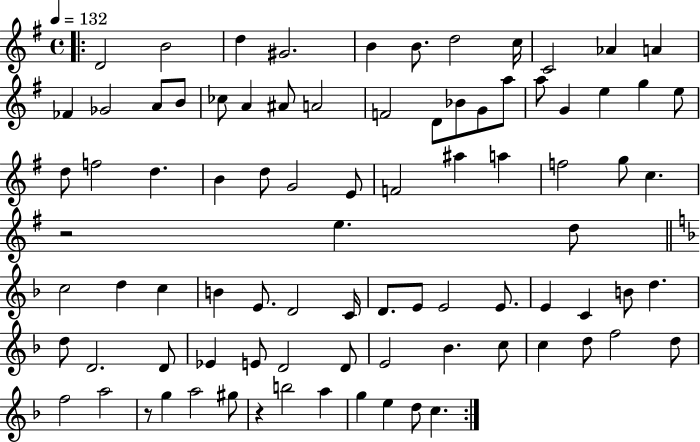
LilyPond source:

{
  \clef treble
  \time 4/4
  \defaultTimeSignature
  \key g \major
  \tempo 4 = 132
  \repeat volta 2 { \bar ".|:" d'2 b'2 | d''4 gis'2. | b'4 b'8. d''2 c''16 | c'2 aes'4 a'4 | \break fes'4 ges'2 a'8 b'8 | ces''8 a'4 ais'8 a'2 | f'2 d'8 bes'8 g'8 a''8 | a''8 g'4 e''4 g''4 e''8 | \break d''8 f''2 d''4. | b'4 d''8 g'2 e'8 | f'2 ais''4 a''4 | f''2 g''8 c''4. | \break r2 e''4. d''8 | \bar "||" \break \key d \minor c''2 d''4 c''4 | b'4 e'8. d'2 c'16 | d'8. e'8 e'2 e'8. | e'4 c'4 b'8 d''4. | \break d''8 d'2. d'8 | ees'4 e'8 d'2 d'8 | e'2 bes'4. c''8 | c''4 d''8 f''2 d''8 | \break f''2 a''2 | r8 g''4 a''2 gis''8 | r4 b''2 a''4 | g''4 e''4 d''8 c''4. | \break }
}